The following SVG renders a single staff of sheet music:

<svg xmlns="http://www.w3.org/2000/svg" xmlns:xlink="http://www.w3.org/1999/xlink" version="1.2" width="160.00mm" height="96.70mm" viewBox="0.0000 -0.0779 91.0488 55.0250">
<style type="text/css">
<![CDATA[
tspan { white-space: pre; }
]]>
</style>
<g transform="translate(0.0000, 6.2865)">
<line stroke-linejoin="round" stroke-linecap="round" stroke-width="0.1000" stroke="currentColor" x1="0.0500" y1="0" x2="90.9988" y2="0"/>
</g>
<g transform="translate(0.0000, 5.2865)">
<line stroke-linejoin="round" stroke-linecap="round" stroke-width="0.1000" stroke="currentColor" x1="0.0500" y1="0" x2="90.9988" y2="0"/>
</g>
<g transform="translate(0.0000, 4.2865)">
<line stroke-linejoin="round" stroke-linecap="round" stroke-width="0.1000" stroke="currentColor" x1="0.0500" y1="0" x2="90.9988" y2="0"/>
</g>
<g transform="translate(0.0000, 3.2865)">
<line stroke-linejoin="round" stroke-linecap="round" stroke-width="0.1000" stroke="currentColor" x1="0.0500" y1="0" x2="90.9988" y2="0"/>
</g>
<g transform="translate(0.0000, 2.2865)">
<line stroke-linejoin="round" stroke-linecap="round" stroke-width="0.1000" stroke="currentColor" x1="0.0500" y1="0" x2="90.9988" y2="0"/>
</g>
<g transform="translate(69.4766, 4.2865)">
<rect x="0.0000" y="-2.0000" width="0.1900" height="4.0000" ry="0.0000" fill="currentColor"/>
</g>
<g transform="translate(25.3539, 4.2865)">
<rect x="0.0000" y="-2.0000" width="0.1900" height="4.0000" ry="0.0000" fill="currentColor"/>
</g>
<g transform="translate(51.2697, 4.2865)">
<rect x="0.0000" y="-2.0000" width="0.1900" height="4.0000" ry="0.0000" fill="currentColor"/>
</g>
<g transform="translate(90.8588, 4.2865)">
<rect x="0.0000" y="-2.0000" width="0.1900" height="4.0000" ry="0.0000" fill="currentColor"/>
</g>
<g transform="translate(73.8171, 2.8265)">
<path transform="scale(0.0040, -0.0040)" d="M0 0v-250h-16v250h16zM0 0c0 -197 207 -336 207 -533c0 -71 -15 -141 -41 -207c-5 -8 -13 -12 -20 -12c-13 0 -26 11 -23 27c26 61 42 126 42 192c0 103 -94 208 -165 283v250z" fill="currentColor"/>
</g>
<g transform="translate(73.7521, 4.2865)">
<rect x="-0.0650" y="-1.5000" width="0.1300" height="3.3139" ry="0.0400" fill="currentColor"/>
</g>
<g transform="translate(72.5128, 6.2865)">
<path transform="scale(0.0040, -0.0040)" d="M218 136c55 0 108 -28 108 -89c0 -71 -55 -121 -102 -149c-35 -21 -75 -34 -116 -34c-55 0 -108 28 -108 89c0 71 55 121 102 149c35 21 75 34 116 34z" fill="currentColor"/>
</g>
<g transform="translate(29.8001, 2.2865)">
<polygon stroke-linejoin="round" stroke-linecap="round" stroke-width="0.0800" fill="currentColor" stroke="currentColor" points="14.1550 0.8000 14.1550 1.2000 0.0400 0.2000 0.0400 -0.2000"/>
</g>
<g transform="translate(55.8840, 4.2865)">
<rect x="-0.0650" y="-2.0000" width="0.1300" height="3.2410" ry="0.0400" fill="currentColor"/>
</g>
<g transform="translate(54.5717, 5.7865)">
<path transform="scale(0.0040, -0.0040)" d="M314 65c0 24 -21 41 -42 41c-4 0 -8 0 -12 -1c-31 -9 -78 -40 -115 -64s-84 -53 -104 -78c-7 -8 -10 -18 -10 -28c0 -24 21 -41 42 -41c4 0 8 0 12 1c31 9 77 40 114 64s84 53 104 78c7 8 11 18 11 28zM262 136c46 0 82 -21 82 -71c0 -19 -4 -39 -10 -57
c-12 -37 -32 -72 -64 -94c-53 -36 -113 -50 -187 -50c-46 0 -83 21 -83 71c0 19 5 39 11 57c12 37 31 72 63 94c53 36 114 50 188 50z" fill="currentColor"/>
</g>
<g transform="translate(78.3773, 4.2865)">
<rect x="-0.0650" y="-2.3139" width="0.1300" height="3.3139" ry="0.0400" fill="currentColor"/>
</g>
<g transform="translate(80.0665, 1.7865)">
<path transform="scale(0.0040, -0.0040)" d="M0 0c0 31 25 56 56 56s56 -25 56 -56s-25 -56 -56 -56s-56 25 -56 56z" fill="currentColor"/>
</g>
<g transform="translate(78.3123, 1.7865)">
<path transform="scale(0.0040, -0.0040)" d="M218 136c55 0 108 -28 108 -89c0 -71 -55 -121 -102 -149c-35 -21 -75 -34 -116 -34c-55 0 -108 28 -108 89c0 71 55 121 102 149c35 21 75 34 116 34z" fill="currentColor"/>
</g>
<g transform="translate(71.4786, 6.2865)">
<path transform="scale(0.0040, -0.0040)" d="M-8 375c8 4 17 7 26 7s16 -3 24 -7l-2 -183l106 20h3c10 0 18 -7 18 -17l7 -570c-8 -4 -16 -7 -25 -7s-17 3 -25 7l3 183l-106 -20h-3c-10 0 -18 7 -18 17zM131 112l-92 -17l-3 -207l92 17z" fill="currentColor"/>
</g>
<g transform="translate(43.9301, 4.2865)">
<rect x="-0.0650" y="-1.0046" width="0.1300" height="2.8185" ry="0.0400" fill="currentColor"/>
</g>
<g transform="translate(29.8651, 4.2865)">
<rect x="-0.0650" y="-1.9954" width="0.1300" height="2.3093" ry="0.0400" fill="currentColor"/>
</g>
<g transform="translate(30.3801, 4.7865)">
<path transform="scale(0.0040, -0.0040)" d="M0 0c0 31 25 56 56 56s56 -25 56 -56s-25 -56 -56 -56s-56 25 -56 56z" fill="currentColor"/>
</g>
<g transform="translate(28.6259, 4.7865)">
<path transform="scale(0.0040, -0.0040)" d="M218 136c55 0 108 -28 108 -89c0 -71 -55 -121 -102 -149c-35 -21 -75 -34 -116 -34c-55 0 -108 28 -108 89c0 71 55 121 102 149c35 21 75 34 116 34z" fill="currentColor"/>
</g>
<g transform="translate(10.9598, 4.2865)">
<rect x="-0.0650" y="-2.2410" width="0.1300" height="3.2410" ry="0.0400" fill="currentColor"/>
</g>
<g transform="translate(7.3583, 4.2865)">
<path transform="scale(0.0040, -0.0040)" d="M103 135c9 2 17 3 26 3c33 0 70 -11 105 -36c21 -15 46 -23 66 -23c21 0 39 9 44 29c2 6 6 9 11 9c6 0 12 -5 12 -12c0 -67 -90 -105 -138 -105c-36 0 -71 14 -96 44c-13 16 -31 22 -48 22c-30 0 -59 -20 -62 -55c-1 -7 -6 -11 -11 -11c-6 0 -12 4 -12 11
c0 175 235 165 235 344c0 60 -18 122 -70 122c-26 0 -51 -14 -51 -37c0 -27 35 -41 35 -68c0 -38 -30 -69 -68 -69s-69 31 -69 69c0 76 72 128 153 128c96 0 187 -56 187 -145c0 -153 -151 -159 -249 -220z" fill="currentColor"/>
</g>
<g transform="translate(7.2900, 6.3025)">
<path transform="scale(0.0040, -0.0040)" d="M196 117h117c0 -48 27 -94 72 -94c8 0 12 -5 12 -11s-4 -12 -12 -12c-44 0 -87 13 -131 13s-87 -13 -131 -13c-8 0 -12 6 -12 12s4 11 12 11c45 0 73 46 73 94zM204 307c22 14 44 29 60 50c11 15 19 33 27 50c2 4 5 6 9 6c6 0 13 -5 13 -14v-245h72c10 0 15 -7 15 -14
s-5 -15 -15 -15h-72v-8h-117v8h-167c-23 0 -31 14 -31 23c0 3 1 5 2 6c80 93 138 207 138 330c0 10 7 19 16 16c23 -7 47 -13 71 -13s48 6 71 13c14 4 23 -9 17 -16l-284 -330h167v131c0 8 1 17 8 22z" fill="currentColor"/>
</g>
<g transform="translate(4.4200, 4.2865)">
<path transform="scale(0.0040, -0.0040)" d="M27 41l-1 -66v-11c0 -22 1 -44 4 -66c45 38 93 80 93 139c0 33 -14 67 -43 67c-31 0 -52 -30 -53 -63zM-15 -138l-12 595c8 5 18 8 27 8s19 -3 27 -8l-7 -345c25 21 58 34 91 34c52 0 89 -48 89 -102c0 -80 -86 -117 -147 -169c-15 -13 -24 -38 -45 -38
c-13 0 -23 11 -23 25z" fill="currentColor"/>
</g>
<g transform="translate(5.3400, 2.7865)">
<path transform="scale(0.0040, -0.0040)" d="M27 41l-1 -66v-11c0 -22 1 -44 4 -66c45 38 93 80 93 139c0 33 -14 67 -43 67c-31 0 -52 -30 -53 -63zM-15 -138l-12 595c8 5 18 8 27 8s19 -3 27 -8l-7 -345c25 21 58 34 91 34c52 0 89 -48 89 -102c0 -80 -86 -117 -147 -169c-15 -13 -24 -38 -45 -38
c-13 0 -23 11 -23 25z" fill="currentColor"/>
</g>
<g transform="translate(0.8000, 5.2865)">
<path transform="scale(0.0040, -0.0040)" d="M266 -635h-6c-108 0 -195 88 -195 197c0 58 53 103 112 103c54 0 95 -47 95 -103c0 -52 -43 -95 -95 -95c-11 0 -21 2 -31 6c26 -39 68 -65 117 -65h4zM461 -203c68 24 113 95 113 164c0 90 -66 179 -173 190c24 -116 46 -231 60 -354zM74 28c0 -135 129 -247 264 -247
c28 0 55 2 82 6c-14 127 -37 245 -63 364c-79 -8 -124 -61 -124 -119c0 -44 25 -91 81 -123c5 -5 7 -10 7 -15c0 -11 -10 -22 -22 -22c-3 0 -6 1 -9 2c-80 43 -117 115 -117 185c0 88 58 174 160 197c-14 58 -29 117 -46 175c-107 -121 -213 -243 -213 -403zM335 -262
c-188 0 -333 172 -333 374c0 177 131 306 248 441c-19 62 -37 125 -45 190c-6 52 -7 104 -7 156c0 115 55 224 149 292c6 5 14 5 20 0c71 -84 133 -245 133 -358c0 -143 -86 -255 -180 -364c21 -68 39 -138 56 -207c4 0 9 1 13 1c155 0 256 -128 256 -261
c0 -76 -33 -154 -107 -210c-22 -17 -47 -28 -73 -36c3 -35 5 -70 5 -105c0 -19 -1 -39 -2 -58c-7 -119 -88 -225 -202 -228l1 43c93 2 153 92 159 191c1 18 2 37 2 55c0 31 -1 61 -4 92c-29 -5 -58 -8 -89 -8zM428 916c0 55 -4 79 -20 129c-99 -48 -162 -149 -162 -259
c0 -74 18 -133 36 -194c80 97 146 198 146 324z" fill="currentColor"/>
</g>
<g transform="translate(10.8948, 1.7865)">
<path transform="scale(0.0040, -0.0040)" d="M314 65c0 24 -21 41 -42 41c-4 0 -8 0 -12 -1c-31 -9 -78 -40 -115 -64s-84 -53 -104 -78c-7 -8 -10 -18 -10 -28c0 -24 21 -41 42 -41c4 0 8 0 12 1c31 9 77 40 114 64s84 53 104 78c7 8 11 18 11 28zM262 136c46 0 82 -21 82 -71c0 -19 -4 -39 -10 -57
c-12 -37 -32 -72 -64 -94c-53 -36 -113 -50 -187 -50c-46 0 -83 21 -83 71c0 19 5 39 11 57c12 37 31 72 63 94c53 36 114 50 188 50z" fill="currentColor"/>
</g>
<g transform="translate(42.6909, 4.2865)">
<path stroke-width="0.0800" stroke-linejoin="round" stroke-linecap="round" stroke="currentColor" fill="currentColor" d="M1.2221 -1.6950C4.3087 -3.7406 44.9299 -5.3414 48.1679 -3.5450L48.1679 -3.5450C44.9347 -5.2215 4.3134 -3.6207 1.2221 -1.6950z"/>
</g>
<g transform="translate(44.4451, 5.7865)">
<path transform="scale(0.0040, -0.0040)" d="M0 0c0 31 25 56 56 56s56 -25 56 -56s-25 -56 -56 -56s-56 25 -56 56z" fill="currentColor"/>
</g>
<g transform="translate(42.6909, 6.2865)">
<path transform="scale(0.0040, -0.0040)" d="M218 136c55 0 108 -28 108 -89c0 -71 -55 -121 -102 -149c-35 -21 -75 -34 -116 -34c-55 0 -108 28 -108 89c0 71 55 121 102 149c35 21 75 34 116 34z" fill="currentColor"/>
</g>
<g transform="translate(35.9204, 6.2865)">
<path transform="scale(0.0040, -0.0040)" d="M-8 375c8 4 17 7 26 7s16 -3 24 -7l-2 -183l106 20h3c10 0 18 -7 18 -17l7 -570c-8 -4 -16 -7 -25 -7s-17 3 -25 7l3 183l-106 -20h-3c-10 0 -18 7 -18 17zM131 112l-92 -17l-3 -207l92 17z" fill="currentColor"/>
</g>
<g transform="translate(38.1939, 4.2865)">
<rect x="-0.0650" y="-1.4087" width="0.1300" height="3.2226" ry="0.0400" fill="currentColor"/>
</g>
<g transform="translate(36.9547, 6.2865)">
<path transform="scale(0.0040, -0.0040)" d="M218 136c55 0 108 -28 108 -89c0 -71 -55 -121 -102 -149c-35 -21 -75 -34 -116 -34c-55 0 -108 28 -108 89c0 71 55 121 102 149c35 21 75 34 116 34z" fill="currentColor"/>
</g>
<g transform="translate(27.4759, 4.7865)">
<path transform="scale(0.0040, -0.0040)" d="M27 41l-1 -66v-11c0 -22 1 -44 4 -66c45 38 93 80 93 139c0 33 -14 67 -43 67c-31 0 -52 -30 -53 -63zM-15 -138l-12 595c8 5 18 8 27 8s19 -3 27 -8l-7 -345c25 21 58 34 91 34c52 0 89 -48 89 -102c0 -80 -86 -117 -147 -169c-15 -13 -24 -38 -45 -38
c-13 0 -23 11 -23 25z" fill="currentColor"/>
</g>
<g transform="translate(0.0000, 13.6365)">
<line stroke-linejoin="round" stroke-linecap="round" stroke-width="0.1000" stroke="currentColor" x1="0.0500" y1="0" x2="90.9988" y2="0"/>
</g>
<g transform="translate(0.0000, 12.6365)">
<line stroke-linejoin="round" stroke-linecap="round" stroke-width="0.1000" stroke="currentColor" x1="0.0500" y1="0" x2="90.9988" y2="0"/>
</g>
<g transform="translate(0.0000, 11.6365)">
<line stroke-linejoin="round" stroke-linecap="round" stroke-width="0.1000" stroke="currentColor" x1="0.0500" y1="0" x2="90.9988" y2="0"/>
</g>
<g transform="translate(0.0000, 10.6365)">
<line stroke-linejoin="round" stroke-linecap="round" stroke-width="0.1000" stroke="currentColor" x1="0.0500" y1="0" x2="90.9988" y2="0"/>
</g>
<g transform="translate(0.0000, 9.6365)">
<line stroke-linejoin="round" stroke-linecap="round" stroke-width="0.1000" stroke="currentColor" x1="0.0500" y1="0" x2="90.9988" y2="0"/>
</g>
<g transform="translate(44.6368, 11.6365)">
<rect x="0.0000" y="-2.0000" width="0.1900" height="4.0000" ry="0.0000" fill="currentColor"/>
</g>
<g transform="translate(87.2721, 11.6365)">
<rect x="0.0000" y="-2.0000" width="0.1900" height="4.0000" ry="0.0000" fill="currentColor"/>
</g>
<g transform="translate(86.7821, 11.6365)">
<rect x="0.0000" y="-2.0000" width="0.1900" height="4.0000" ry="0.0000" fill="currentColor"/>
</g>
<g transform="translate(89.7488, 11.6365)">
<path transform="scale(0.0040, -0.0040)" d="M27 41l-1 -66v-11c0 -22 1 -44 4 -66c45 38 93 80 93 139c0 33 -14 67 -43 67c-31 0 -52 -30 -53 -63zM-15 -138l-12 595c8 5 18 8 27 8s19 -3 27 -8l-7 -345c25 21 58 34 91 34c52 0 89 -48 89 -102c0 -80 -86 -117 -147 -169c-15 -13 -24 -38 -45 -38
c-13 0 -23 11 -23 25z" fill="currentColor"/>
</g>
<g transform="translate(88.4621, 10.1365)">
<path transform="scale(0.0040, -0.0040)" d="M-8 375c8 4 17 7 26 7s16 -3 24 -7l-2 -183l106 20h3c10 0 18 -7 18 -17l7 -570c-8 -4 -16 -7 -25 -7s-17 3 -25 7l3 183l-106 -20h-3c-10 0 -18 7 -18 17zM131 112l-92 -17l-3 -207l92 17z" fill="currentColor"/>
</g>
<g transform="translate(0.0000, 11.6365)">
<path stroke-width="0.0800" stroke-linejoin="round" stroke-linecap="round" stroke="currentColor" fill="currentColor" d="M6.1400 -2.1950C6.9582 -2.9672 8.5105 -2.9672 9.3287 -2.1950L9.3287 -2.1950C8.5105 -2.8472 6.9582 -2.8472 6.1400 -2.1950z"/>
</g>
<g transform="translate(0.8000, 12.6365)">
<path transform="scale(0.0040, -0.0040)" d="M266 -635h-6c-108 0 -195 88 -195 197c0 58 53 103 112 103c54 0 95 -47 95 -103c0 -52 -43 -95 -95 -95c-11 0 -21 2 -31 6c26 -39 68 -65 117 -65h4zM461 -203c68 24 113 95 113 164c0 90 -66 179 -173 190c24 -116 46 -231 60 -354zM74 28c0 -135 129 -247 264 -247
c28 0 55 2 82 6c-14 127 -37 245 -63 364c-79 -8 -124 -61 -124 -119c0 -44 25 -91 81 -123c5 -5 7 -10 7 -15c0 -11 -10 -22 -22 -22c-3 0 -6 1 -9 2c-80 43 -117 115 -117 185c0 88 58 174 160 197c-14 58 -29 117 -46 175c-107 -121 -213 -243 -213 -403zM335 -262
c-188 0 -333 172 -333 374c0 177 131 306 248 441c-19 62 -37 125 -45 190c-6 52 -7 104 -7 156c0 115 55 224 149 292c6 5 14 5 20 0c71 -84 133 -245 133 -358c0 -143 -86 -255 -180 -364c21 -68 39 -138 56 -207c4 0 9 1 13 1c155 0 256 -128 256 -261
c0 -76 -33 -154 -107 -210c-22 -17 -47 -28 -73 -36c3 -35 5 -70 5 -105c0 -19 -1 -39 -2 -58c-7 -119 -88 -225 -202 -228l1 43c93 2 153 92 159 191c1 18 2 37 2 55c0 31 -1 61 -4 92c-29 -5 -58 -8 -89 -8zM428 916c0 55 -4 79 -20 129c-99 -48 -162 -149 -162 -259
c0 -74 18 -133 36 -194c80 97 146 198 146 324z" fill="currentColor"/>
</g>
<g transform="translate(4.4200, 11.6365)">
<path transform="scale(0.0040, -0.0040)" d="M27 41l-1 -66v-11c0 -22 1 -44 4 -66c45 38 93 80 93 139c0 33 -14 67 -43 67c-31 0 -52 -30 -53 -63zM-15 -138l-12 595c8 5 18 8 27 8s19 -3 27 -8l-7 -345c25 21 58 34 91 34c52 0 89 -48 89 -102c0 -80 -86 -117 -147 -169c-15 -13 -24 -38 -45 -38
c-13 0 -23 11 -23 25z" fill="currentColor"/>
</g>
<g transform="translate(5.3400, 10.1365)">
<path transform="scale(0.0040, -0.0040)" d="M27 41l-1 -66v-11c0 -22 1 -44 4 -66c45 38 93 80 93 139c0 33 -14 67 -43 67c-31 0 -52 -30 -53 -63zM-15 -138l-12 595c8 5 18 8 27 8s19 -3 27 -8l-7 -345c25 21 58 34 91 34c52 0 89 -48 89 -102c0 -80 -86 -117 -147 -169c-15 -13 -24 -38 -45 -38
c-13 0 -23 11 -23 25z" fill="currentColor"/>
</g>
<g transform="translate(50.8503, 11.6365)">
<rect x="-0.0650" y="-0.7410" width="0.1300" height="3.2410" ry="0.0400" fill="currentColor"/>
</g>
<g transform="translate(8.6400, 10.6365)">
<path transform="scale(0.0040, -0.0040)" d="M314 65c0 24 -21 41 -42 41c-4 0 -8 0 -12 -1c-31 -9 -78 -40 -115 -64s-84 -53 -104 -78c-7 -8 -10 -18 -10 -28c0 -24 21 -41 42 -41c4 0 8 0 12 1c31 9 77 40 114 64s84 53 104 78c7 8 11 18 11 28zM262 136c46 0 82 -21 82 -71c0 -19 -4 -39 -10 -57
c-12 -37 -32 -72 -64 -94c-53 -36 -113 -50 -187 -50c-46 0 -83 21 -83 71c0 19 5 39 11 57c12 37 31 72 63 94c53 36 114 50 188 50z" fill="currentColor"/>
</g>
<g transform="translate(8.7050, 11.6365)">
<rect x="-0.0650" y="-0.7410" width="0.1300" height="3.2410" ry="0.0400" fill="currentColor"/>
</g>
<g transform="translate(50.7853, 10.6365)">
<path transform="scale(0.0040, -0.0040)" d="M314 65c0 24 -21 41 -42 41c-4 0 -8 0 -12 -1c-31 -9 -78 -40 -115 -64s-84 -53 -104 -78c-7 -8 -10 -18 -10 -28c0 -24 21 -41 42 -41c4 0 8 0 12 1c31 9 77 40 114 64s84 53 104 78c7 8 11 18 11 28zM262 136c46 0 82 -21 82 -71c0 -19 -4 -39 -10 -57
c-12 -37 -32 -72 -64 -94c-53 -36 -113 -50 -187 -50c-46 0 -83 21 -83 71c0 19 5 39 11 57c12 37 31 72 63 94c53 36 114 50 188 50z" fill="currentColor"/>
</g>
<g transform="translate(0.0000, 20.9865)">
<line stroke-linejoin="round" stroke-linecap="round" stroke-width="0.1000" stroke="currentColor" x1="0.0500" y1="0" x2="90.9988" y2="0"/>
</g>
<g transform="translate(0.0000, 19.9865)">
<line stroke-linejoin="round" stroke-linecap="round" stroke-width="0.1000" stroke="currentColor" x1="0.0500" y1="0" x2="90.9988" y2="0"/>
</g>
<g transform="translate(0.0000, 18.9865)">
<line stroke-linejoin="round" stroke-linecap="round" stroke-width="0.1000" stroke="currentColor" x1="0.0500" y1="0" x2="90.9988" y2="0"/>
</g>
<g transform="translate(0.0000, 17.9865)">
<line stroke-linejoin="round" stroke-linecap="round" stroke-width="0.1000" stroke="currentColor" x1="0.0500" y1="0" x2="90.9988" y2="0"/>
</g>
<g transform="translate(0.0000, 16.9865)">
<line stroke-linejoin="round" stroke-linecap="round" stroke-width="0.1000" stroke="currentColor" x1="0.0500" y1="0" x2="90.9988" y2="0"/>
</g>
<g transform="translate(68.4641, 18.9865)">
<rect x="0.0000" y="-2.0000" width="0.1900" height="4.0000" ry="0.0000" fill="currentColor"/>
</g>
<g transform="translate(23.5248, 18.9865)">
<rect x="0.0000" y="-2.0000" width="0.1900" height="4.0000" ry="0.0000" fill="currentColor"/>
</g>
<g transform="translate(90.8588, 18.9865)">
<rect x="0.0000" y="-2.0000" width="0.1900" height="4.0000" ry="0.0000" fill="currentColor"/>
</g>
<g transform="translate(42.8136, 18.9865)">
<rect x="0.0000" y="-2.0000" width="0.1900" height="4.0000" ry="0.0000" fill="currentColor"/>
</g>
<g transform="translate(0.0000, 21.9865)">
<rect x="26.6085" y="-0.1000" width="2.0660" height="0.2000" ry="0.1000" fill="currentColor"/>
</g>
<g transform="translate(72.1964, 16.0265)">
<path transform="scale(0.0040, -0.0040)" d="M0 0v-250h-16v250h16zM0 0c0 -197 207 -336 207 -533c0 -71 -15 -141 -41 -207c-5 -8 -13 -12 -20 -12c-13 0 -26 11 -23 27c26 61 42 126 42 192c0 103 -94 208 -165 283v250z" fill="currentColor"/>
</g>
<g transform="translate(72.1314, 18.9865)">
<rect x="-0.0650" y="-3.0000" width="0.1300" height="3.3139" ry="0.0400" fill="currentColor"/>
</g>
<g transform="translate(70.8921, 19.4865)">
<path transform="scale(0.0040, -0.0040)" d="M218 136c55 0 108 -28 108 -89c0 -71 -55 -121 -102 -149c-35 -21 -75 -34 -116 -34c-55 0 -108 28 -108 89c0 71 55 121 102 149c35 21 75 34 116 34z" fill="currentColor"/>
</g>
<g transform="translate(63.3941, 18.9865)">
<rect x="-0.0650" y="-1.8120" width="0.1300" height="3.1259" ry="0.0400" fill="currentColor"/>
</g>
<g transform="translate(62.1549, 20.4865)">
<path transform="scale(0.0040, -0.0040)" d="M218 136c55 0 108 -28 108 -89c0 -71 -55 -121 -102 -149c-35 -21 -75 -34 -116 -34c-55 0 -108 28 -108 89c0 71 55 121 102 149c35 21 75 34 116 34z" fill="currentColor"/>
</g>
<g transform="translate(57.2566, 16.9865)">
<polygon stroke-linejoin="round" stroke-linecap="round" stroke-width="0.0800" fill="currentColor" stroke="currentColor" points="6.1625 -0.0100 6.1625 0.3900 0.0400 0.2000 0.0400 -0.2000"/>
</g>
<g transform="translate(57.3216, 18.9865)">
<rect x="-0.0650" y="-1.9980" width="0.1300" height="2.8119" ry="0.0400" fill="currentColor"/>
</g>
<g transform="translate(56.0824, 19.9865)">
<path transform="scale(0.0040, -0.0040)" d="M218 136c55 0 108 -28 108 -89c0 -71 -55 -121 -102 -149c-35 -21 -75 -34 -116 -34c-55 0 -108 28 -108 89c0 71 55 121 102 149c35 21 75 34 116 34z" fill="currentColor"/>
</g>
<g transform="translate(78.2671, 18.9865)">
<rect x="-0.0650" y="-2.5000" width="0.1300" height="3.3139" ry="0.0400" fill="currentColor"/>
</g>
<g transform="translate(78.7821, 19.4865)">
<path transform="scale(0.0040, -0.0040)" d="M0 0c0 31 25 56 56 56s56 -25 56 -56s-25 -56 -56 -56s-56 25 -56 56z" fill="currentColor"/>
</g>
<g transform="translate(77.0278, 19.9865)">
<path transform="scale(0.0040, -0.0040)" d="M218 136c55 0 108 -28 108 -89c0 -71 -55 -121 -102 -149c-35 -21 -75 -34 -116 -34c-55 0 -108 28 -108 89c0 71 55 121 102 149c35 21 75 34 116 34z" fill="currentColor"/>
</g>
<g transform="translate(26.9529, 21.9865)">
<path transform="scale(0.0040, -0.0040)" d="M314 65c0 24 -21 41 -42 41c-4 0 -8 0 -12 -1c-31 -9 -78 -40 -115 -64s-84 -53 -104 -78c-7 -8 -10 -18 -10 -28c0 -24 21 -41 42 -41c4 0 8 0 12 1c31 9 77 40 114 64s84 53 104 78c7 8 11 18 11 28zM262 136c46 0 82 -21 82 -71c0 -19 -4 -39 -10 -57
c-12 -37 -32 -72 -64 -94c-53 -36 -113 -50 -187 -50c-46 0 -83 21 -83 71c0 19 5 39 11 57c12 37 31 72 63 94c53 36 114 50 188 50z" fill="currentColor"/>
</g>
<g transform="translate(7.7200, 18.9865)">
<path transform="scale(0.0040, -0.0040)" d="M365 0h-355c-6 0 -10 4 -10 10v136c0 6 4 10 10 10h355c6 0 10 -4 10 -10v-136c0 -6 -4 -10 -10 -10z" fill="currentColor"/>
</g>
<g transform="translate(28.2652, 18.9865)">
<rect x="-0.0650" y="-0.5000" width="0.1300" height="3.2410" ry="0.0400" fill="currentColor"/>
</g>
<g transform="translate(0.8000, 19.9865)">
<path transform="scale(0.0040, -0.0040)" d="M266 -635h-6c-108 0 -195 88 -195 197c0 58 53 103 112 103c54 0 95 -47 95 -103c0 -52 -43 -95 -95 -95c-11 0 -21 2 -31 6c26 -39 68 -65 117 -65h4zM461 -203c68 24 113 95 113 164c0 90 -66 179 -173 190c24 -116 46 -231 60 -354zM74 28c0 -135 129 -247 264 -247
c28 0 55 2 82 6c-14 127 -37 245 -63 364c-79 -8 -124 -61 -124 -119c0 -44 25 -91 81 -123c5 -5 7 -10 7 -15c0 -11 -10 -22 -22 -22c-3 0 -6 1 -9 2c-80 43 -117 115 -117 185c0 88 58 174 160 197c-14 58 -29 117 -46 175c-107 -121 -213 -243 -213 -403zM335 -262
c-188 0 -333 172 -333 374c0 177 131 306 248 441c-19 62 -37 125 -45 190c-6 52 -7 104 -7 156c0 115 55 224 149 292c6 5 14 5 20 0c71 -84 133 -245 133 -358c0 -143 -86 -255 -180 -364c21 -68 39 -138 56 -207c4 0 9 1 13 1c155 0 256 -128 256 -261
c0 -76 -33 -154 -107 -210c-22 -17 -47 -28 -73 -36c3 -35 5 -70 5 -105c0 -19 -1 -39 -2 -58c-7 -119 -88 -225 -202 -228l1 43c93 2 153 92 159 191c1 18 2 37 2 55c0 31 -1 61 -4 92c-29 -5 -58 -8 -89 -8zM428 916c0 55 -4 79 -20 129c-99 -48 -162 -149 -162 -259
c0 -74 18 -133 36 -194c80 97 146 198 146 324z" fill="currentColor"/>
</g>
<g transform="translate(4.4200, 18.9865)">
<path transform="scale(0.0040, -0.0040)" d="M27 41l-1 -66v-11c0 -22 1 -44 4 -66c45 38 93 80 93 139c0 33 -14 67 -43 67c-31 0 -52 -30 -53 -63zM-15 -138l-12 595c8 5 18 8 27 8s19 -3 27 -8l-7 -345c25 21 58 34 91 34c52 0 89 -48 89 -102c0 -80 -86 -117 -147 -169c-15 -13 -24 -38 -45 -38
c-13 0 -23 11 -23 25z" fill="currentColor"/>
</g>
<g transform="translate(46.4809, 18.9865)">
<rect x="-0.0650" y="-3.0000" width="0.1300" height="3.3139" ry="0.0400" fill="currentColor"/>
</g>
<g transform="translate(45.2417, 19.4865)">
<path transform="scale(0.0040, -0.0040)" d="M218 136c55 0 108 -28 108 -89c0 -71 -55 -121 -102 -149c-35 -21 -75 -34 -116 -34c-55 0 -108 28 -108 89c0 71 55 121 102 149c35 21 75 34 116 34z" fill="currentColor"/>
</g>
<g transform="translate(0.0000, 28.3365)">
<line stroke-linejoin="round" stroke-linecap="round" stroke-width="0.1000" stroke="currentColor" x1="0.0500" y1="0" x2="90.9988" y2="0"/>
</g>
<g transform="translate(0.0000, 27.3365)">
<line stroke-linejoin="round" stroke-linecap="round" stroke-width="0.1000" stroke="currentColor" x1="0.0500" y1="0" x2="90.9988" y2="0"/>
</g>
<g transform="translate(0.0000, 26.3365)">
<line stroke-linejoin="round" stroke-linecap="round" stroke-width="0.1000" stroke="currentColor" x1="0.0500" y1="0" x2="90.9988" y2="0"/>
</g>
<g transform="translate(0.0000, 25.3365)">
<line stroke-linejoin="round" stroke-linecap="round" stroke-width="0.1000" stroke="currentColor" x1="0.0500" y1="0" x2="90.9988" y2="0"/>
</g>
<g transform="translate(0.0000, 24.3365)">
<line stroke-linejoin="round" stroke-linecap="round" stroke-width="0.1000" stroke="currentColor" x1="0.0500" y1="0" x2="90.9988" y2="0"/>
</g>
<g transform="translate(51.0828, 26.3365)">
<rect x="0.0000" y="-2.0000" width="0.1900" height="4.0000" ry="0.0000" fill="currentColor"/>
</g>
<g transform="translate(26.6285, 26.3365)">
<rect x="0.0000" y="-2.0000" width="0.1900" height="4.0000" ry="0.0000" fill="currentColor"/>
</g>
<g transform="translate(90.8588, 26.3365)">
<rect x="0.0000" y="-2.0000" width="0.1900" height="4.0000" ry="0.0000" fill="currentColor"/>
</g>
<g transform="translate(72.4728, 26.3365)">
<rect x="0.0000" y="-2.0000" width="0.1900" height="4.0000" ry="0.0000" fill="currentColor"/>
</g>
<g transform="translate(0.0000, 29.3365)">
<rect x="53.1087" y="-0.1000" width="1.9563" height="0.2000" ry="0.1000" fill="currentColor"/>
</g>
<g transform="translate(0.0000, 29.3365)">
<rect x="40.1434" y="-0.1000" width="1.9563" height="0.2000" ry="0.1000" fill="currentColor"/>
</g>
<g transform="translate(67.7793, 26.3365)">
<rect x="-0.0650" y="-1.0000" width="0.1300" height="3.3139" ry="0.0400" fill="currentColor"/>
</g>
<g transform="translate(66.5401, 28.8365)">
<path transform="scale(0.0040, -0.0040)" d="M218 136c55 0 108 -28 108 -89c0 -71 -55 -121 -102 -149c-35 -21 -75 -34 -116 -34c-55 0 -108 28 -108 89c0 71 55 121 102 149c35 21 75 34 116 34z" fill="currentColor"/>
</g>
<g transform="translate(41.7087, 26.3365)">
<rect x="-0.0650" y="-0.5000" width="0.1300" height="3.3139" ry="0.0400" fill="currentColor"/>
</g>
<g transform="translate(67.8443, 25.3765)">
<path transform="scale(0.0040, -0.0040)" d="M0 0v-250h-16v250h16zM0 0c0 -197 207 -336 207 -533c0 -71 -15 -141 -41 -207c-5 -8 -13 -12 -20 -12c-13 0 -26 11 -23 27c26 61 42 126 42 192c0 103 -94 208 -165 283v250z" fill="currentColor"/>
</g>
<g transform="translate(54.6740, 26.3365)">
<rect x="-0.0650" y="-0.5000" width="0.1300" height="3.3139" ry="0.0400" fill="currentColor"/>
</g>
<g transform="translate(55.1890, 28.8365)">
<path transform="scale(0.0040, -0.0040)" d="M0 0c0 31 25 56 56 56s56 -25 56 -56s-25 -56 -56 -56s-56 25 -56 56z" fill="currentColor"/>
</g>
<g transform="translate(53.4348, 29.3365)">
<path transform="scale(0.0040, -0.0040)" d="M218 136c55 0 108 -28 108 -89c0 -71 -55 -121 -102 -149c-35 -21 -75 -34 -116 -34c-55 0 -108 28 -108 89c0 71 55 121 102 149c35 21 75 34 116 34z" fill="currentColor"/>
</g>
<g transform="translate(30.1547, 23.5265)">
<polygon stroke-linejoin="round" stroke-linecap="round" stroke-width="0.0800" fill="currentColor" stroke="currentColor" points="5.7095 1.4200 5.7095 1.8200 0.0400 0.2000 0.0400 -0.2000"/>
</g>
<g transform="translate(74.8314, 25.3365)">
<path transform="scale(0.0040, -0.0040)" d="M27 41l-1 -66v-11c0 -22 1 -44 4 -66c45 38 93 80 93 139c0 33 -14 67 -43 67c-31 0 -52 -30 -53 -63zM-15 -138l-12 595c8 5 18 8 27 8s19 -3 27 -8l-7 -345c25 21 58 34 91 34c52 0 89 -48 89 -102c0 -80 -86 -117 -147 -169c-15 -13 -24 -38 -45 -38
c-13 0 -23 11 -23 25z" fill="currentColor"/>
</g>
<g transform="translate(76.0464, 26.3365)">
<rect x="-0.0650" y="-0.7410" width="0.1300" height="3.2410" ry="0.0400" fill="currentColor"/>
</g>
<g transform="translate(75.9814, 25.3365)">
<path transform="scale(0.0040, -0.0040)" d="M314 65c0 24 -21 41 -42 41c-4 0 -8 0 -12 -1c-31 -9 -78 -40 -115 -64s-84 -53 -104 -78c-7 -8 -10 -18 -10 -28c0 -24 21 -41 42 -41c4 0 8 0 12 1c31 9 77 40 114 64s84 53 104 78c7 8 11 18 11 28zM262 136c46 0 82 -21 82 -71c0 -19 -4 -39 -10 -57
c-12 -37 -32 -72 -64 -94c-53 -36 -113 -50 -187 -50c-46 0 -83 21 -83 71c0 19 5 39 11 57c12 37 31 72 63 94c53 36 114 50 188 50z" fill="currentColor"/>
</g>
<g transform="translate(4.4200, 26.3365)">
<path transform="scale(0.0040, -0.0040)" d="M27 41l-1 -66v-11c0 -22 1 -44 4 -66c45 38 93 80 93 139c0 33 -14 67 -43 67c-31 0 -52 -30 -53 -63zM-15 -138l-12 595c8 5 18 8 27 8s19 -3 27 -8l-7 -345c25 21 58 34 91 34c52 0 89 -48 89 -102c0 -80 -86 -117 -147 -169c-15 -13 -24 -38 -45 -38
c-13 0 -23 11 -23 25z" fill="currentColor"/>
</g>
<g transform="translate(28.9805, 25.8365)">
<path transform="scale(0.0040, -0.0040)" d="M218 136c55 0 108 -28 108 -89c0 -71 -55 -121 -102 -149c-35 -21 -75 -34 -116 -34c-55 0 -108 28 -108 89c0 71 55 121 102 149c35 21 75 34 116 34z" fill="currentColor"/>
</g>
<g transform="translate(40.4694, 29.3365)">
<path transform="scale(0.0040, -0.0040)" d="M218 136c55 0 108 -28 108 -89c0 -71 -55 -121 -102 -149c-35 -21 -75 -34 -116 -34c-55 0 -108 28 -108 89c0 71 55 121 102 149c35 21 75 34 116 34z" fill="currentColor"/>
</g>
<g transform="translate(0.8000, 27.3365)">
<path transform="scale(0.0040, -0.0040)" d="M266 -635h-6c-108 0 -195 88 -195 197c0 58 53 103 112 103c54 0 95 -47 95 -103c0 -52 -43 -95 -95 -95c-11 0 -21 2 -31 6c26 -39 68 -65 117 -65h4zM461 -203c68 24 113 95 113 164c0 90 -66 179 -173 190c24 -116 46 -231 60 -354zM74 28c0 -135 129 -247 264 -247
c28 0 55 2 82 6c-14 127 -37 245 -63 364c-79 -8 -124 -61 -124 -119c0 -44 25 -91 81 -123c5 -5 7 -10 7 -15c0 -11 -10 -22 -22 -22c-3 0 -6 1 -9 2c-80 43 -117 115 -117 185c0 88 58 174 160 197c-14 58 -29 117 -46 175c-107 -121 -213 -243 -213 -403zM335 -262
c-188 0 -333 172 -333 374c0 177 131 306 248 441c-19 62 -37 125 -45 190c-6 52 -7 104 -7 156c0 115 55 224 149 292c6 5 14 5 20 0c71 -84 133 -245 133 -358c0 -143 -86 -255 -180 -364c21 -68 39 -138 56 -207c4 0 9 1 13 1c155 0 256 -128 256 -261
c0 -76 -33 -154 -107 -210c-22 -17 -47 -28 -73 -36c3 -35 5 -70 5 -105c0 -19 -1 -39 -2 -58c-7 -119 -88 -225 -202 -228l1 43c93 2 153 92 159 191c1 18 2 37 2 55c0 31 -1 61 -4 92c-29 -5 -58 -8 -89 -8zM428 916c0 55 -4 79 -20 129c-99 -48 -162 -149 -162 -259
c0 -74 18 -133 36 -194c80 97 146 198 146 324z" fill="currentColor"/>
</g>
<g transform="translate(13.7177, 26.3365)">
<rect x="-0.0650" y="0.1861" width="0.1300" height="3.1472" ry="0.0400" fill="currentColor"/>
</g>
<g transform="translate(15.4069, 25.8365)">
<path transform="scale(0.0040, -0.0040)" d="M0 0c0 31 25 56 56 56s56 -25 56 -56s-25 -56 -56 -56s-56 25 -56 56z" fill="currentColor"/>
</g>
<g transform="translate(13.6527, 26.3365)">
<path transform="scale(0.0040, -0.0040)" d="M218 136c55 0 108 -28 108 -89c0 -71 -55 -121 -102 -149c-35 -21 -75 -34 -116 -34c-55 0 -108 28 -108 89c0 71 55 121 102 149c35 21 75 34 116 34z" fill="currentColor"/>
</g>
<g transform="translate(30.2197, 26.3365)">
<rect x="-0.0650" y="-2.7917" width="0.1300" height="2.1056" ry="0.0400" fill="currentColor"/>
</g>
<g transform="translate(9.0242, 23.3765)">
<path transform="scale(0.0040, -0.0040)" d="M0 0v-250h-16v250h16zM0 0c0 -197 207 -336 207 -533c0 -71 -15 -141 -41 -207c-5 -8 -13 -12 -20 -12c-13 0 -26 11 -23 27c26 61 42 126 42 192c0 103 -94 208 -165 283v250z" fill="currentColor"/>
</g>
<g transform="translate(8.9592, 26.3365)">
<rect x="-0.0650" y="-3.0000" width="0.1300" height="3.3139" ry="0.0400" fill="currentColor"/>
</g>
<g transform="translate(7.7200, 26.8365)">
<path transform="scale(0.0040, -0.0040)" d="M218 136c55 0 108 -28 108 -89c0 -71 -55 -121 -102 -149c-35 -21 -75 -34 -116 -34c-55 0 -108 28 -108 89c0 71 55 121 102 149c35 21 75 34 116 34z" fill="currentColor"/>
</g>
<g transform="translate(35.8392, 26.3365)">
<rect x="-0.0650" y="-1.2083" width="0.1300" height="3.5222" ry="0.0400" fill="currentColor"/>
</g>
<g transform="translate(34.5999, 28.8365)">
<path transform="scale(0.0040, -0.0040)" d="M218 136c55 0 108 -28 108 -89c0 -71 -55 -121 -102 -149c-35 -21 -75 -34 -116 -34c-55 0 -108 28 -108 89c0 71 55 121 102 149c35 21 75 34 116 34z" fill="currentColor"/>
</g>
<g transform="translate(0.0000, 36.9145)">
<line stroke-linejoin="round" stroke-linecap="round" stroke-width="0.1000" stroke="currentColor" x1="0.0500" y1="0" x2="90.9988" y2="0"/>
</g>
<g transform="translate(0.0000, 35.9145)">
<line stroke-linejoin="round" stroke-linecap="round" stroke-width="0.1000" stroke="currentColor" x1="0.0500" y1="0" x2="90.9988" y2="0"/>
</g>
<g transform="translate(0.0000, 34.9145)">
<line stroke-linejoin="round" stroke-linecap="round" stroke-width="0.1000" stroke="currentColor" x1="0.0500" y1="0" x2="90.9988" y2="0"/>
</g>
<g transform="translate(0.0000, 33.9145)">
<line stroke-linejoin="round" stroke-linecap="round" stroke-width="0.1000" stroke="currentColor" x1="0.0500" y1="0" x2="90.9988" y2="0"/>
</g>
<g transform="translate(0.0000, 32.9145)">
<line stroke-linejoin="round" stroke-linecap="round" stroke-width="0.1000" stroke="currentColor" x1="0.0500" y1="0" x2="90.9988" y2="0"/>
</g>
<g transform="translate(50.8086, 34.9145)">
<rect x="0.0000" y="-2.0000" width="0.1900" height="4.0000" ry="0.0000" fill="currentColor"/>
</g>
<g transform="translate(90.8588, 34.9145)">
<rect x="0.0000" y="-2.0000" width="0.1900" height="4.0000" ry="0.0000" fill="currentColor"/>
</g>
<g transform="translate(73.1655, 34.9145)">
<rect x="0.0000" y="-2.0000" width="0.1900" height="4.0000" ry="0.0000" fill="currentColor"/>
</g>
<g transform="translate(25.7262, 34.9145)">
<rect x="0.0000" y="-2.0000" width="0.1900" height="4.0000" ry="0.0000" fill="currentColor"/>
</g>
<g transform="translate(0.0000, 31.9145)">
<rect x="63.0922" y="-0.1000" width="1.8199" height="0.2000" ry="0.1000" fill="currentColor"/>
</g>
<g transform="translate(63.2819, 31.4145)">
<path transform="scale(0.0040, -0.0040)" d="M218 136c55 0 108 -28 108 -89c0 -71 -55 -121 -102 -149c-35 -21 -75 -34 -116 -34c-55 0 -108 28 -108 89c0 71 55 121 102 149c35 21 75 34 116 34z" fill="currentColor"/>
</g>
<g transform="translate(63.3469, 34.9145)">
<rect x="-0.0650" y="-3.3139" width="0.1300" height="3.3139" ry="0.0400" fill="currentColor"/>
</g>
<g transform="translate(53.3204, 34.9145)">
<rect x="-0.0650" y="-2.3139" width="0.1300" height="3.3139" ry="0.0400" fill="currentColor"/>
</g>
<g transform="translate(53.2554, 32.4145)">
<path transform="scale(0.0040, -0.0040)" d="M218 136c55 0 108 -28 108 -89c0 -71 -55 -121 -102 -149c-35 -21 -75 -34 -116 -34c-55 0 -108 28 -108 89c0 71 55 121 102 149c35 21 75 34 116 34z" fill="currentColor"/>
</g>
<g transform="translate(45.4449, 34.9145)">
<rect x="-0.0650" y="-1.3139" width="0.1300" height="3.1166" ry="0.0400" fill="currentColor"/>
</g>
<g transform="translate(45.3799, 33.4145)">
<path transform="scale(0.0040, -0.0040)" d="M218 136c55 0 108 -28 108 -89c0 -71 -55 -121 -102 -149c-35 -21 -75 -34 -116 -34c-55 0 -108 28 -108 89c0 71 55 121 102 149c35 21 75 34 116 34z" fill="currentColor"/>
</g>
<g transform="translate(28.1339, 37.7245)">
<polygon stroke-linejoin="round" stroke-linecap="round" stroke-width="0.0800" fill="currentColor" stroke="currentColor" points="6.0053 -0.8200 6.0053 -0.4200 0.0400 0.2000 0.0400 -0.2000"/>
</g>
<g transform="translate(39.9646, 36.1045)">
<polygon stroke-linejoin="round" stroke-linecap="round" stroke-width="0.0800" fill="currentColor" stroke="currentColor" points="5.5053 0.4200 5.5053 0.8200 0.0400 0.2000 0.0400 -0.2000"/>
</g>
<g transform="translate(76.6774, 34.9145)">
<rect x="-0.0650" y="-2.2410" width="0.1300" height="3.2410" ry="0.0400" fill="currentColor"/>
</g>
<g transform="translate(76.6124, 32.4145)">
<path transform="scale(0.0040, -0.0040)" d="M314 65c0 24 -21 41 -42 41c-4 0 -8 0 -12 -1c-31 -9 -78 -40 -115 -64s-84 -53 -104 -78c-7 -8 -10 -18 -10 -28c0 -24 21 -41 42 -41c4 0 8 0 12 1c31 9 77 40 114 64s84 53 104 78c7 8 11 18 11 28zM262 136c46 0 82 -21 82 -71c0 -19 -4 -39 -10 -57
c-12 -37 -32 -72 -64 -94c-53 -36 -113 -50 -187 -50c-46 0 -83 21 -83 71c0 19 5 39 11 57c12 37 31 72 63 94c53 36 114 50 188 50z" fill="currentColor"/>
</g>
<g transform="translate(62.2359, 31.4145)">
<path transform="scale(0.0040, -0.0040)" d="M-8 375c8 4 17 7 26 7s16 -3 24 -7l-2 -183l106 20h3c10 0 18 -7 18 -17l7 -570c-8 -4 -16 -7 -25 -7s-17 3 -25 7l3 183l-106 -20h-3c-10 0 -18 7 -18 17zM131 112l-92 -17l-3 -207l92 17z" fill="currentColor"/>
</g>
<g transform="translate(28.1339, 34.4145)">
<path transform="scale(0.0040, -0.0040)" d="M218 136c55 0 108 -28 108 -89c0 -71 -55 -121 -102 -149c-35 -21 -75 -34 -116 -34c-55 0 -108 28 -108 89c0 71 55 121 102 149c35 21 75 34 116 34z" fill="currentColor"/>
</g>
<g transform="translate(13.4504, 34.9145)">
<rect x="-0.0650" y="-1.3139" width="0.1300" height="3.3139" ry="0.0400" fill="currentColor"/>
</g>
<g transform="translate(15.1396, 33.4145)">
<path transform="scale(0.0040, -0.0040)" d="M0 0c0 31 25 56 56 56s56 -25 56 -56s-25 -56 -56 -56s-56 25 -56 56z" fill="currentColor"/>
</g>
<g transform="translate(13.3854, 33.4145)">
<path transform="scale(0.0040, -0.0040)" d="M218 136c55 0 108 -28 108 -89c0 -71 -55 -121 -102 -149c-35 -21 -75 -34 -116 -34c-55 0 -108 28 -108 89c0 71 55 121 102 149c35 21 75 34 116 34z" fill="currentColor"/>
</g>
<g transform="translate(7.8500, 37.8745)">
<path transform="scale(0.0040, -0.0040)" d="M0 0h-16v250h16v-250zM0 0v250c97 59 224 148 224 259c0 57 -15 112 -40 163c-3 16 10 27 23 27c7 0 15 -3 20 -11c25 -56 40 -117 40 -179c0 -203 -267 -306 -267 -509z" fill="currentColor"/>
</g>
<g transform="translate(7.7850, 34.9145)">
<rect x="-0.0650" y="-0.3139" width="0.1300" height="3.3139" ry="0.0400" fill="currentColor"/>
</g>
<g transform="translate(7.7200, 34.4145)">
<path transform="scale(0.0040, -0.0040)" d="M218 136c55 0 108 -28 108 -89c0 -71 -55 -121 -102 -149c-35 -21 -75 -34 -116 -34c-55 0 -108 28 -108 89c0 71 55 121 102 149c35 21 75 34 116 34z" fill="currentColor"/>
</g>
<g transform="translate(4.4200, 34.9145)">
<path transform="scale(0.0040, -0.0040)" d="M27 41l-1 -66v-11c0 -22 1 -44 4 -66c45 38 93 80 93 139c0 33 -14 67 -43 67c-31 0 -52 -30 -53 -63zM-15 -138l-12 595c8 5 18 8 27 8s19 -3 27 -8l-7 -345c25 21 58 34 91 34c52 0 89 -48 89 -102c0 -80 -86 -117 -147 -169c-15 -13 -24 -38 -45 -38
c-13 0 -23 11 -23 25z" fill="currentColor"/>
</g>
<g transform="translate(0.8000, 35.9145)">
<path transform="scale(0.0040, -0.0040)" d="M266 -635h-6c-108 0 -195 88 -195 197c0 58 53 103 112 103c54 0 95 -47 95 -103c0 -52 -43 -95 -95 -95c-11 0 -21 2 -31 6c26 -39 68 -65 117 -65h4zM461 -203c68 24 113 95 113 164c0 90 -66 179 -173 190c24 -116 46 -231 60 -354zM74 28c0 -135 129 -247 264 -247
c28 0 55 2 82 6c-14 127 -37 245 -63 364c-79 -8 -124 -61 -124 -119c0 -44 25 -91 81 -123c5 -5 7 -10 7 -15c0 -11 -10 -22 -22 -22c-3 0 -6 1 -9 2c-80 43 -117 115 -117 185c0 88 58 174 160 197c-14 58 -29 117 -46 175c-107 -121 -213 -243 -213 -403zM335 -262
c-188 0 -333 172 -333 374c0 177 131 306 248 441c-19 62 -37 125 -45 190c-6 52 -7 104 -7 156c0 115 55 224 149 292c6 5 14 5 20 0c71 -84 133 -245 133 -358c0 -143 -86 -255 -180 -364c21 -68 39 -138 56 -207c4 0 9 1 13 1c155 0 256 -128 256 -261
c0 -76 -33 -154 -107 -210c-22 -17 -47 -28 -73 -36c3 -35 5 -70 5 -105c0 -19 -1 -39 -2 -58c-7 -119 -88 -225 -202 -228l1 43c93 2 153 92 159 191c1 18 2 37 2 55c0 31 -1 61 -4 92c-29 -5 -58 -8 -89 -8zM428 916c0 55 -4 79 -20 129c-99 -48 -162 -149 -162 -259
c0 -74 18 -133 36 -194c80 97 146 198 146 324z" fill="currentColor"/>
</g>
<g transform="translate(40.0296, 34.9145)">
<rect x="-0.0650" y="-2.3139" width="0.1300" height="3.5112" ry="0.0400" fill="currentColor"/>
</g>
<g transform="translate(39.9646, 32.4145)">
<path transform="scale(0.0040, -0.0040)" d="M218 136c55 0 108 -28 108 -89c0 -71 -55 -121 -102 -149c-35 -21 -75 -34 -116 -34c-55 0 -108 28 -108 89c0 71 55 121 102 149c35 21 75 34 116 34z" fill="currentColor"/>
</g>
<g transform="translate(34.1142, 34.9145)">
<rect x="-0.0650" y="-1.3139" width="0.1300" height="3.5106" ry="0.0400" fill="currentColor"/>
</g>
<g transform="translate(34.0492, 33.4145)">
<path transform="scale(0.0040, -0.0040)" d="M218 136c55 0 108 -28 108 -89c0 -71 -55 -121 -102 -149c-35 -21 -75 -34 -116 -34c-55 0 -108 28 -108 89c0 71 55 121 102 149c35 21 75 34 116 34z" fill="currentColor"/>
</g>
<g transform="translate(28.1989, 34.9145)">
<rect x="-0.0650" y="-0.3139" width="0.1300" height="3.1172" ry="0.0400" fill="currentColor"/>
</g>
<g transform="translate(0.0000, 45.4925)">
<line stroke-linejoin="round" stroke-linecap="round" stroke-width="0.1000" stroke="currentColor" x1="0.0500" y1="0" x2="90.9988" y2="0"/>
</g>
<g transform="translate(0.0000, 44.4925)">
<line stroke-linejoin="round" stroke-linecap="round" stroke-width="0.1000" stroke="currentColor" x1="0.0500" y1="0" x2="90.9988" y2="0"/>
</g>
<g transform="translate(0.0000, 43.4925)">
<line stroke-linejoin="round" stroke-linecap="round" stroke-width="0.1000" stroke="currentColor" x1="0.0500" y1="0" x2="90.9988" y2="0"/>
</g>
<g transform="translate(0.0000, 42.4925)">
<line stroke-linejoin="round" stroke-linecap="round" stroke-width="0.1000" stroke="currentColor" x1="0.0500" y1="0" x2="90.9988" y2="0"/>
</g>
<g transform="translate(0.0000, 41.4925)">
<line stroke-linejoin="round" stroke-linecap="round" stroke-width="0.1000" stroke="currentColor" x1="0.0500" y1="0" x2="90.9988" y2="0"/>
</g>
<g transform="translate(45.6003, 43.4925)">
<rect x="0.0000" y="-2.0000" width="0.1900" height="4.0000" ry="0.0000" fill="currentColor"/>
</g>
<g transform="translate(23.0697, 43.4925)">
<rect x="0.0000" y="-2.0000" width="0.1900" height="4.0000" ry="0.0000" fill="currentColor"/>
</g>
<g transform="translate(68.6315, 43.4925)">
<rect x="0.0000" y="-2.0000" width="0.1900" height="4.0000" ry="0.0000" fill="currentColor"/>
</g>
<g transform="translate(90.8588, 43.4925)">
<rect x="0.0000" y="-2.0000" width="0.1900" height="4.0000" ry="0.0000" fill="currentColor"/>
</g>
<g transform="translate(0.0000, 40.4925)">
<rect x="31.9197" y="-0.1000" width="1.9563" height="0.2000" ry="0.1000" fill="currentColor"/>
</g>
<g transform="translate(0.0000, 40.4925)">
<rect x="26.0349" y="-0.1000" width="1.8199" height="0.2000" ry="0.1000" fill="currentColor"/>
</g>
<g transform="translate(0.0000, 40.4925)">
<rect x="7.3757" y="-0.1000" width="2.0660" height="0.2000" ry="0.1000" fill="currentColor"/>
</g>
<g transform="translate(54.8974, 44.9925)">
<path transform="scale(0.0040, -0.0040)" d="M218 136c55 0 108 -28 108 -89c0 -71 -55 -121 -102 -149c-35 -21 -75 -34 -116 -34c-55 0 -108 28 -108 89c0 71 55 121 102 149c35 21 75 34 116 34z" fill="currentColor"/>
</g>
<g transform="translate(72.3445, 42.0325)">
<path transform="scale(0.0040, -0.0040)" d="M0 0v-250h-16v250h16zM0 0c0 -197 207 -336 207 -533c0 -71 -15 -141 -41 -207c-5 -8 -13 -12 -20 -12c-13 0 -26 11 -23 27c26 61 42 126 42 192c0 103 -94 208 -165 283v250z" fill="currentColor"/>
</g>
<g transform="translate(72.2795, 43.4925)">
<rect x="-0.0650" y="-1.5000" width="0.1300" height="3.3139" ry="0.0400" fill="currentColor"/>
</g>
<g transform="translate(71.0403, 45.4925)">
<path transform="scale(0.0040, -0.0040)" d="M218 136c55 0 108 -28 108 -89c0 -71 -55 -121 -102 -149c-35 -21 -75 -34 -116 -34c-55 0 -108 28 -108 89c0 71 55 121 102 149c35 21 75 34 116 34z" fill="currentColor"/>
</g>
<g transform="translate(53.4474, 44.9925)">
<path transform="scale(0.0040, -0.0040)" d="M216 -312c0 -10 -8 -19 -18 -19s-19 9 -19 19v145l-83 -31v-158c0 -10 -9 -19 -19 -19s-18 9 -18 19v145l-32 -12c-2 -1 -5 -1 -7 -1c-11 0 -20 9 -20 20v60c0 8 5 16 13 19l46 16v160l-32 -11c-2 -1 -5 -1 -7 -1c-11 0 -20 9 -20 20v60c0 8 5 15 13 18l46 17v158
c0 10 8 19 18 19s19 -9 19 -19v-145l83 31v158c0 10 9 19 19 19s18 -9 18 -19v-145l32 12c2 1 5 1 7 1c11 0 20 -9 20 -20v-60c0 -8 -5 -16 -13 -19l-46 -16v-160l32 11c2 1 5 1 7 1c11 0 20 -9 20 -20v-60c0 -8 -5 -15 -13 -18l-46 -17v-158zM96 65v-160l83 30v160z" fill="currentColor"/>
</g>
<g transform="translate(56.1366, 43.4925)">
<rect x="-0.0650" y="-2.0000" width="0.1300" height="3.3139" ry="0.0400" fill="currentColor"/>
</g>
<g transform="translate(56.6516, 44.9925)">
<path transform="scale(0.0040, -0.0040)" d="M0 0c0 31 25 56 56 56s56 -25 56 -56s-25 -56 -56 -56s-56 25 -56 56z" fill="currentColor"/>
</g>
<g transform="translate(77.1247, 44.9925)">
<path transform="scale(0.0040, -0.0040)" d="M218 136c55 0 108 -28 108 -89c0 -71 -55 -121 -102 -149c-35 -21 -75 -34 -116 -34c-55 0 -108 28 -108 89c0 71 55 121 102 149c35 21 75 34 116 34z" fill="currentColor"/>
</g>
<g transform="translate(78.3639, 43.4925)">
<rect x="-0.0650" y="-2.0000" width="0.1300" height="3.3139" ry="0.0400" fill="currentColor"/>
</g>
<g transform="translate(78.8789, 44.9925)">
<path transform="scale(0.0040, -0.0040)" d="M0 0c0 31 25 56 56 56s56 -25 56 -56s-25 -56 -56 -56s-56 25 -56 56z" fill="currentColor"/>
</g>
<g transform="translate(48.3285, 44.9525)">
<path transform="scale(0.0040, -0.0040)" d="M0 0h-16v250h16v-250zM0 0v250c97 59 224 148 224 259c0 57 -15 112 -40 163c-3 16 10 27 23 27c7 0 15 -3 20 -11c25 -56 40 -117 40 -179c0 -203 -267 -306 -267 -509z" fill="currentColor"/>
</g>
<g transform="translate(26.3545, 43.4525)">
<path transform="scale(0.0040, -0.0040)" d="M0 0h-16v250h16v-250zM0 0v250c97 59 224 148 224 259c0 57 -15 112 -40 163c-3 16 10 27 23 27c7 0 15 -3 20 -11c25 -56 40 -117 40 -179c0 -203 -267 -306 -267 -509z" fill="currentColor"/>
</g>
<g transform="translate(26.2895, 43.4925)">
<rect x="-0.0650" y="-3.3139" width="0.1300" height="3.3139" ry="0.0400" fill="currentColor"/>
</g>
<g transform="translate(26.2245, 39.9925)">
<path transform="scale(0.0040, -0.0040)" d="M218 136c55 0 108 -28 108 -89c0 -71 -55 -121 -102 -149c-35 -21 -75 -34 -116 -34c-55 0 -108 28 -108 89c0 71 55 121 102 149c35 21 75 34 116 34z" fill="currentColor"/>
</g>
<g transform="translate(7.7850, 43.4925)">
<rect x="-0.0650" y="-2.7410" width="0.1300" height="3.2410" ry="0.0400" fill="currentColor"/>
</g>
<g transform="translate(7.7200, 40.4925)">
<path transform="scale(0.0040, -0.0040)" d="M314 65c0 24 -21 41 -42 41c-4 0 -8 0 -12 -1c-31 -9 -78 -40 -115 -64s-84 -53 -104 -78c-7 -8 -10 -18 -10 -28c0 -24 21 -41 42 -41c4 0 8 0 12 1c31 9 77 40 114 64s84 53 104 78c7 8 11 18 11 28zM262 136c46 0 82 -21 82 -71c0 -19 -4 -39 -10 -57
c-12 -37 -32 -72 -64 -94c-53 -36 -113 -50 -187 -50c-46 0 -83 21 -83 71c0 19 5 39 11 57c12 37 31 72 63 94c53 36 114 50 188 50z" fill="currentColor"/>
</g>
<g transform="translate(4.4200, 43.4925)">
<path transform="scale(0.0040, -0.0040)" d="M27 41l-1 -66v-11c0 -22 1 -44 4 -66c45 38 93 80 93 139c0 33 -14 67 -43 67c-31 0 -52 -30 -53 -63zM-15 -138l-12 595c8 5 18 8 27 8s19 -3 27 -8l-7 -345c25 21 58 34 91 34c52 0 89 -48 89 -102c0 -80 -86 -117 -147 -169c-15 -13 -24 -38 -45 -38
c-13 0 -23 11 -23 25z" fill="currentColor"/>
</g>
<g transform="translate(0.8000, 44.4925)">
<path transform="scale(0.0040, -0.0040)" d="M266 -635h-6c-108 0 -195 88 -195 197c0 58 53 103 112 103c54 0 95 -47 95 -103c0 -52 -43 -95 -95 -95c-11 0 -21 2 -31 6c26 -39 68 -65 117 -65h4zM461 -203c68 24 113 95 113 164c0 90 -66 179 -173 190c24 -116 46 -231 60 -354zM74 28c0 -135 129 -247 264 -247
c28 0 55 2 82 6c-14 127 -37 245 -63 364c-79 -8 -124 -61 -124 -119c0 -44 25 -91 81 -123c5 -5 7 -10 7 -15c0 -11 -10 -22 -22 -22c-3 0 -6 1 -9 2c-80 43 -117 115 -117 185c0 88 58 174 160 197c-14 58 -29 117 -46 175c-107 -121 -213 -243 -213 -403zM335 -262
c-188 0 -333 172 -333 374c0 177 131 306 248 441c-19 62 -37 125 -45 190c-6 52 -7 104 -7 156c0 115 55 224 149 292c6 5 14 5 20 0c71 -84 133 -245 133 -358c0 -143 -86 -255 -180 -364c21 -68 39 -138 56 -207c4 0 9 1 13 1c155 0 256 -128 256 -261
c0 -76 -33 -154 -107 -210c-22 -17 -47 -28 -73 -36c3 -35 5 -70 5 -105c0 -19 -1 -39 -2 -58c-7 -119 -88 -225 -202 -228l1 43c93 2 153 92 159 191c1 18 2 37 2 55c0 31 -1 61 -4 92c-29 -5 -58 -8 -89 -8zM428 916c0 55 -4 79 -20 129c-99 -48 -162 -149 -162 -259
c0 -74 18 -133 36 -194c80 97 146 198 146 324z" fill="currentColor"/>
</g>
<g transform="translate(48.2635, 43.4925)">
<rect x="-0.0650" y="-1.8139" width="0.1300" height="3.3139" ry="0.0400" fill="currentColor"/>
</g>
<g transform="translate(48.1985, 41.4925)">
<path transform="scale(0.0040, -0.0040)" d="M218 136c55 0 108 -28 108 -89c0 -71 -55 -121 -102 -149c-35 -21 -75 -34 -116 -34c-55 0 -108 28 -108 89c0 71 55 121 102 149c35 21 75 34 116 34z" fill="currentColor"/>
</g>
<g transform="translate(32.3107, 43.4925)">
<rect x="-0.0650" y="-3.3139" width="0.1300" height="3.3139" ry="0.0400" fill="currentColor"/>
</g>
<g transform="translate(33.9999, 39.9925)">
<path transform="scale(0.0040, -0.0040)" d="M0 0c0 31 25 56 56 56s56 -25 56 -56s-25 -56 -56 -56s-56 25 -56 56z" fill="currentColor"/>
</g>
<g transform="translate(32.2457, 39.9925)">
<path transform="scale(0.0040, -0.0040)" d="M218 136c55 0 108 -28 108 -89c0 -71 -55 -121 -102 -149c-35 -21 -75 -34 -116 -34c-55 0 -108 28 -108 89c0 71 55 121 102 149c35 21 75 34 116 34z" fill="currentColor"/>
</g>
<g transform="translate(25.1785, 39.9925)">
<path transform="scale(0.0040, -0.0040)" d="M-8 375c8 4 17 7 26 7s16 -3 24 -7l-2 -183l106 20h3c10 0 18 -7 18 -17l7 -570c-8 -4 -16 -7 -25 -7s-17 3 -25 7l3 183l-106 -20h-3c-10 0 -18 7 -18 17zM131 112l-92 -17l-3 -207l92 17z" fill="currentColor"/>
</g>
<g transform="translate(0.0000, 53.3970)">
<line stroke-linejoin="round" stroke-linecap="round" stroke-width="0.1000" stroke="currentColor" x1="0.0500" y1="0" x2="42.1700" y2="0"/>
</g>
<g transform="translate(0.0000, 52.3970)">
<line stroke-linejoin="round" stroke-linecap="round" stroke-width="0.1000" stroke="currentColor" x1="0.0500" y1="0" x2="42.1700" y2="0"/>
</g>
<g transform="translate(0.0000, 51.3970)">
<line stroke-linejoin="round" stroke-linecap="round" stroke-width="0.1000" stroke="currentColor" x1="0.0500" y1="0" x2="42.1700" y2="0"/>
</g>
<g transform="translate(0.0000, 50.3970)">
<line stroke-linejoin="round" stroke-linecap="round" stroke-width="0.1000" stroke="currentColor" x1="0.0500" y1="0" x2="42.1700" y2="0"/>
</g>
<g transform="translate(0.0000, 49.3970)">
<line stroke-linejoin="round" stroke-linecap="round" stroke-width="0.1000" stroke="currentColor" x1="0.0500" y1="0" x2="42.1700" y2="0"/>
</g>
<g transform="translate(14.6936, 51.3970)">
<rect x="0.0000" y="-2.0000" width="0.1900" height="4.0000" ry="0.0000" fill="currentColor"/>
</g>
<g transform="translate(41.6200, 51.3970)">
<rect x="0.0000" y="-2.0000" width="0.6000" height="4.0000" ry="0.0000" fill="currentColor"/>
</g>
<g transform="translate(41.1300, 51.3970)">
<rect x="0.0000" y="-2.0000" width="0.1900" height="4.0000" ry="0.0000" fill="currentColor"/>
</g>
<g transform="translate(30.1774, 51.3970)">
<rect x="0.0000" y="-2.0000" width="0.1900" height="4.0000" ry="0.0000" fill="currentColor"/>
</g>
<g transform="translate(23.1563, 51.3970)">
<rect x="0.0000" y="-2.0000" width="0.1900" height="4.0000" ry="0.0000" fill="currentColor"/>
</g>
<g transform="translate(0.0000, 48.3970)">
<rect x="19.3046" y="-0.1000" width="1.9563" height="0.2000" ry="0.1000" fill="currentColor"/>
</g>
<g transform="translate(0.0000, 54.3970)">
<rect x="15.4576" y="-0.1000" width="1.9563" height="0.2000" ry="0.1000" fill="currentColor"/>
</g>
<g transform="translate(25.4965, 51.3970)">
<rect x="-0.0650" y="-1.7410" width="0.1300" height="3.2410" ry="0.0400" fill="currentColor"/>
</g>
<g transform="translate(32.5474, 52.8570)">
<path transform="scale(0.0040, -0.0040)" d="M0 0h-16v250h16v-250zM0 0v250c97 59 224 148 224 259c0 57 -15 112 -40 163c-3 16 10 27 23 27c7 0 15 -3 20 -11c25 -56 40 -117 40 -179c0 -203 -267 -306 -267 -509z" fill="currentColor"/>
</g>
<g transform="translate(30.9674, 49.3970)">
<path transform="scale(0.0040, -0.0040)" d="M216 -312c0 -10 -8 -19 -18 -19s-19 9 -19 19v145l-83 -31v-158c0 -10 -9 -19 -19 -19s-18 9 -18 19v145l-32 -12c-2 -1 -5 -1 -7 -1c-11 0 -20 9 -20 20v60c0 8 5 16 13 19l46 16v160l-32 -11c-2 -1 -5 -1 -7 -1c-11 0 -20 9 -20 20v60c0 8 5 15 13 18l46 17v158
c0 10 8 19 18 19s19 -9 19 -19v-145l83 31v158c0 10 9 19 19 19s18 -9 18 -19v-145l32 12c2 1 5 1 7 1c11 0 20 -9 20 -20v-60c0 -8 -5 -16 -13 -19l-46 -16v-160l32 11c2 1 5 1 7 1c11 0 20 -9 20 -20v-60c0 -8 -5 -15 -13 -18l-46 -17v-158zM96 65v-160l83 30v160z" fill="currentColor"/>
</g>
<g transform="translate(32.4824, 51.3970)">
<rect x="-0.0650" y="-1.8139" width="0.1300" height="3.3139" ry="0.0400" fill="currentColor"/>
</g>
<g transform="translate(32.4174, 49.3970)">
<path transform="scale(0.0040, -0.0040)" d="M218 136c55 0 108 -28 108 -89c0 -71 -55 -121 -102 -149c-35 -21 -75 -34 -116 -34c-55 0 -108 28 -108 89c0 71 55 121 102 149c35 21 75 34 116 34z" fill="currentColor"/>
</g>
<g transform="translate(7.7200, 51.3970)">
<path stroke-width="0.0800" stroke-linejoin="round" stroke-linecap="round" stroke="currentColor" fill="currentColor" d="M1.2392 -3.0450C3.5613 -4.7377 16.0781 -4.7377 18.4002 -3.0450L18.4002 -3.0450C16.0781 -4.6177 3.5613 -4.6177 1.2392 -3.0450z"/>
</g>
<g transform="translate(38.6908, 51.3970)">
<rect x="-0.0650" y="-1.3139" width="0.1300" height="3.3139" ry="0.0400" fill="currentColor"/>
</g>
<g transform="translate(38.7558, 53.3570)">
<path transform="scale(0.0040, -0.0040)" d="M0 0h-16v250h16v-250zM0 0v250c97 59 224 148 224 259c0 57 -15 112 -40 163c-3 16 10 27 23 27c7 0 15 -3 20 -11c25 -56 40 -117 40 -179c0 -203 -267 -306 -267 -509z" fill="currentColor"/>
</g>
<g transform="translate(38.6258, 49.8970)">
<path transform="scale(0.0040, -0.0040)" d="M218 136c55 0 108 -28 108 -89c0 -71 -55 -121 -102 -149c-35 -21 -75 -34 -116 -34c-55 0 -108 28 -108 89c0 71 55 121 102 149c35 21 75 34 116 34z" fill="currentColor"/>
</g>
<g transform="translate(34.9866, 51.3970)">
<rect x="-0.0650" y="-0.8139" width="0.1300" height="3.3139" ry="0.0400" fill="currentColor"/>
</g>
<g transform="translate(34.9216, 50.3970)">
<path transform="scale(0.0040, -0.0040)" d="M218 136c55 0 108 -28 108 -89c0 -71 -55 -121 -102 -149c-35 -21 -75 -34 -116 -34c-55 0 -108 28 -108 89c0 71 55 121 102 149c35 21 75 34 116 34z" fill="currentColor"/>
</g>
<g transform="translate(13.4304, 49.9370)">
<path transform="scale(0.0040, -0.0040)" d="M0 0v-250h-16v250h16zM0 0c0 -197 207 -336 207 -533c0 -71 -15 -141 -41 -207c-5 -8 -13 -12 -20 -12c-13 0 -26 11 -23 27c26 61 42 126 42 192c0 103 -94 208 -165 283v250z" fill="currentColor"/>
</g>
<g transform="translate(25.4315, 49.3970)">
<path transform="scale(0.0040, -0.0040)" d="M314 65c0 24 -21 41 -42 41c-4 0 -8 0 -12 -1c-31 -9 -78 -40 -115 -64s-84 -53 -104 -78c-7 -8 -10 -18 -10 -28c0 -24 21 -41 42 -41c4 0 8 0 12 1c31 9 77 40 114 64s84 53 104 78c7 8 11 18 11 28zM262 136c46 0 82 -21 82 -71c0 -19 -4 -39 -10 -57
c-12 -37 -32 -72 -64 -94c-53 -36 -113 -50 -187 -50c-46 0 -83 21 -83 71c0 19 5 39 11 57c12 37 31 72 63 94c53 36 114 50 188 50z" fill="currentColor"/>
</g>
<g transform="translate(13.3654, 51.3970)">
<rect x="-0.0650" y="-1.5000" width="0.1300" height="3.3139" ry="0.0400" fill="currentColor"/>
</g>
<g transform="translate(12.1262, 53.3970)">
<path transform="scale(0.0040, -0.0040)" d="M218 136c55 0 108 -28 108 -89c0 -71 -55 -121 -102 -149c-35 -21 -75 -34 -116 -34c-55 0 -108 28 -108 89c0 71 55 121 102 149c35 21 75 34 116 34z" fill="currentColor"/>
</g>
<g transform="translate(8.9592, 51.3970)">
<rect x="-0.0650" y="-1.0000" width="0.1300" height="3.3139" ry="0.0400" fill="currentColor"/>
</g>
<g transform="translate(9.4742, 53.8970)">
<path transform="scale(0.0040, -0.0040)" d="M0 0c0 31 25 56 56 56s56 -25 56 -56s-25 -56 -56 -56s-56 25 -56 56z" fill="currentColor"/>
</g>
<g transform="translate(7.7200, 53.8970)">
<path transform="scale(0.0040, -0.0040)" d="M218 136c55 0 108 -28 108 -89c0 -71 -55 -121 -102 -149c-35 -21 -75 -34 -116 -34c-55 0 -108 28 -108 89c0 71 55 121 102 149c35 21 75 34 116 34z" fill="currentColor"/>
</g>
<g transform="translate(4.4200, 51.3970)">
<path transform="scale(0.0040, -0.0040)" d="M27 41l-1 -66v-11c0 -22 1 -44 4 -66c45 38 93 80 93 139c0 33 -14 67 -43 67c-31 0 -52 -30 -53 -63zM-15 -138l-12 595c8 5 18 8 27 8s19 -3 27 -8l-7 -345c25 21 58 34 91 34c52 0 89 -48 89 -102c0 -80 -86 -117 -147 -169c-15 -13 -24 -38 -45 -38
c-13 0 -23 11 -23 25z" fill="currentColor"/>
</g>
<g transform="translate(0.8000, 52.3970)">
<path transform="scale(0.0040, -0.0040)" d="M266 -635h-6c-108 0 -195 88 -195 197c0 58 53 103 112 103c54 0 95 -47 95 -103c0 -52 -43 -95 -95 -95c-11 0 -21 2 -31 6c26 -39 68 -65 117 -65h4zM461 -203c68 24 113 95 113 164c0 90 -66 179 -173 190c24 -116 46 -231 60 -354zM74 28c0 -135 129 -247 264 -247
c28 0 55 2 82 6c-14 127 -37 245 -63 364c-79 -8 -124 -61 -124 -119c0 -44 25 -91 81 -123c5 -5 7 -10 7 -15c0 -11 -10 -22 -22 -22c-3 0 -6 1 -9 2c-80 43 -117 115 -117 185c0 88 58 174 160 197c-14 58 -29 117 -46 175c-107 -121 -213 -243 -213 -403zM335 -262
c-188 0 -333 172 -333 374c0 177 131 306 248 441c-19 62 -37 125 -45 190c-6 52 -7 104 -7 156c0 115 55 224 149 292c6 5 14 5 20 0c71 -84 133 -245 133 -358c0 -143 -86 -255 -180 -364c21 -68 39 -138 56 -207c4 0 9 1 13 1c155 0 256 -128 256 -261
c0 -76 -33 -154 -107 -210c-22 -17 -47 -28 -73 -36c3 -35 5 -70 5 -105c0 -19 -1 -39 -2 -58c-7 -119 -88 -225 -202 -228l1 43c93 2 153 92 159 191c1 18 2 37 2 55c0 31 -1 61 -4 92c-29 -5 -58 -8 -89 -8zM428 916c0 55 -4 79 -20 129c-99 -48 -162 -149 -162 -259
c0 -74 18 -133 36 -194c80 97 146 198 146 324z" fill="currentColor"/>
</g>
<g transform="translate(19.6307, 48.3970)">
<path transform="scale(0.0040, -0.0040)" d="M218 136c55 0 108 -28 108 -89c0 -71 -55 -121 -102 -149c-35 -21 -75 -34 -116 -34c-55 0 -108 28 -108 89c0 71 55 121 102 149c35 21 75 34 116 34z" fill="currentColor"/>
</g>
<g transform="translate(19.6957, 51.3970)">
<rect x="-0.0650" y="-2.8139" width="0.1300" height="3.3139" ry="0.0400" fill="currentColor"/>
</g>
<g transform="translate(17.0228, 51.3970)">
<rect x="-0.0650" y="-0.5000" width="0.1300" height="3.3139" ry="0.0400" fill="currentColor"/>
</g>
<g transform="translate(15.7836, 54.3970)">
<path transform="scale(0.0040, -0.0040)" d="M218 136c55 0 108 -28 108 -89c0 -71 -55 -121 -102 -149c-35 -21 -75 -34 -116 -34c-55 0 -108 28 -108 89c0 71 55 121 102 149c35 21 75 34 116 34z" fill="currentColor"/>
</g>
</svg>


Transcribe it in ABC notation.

X:1
T:
M:2/4
L:1/8
K:Bb
g4 | _A3/2 =E (=E3/2 | F4 | =E g3 |
d4) | d4 ||
K:F
z4 | C4 | A2 G F | A G3 |
A B3 | c D C2 | C3 D | _d4 |
c e3 | c e g e | g2 =b2 | g4 |
a4 | =b =b3 | f ^F3 | E F3 |
(D3 E | C2 a2 | f4) | ^f d2 e |]